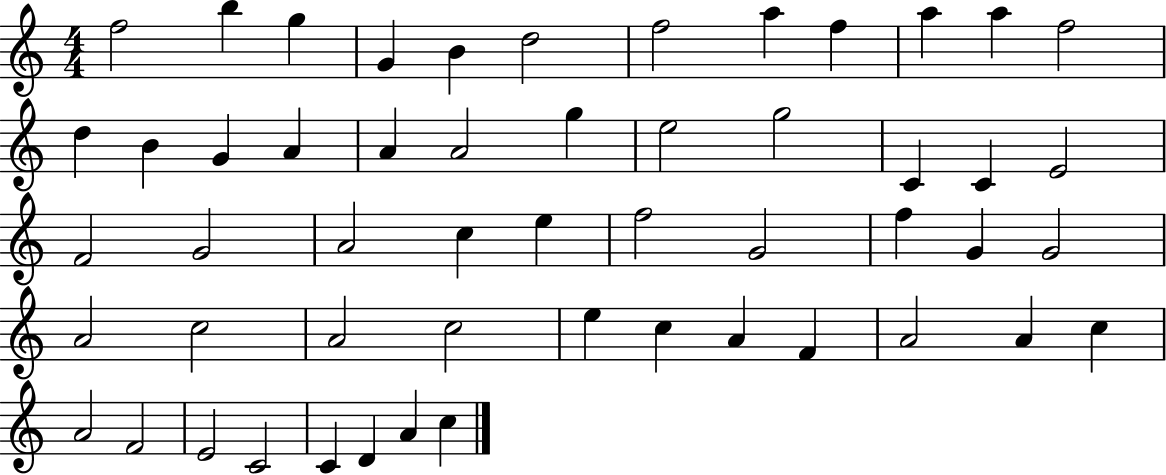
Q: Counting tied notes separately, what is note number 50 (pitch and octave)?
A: C4